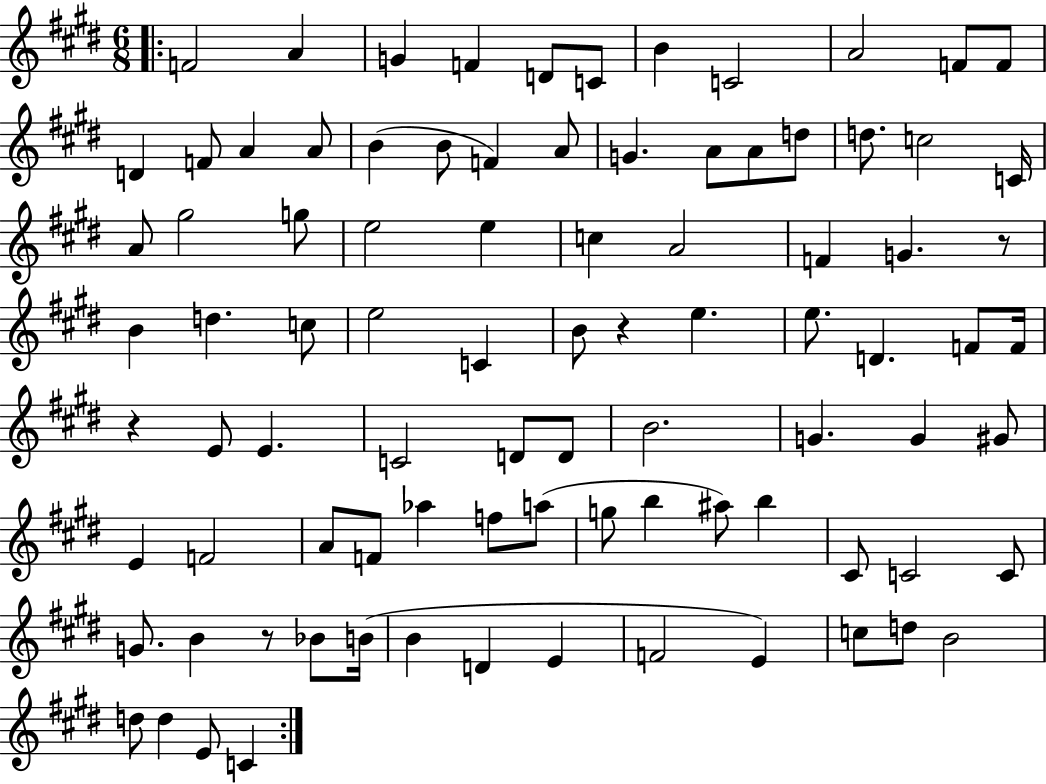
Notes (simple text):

F4/h A4/q G4/q F4/q D4/e C4/e B4/q C4/h A4/h F4/e F4/e D4/q F4/e A4/q A4/e B4/q B4/e F4/q A4/e G4/q. A4/e A4/e D5/e D5/e. C5/h C4/s A4/e G#5/h G5/e E5/h E5/q C5/q A4/h F4/q G4/q. R/e B4/q D5/q. C5/e E5/h C4/q B4/e R/q E5/q. E5/e. D4/q. F4/e F4/s R/q E4/e E4/q. C4/h D4/e D4/e B4/h. G4/q. G4/q G#4/e E4/q F4/h A4/e F4/e Ab5/q F5/e A5/e G5/e B5/q A#5/e B5/q C#4/e C4/h C4/e G4/e. B4/q R/e Bb4/e B4/s B4/q D4/q E4/q F4/h E4/q C5/e D5/e B4/h D5/e D5/q E4/e C4/q